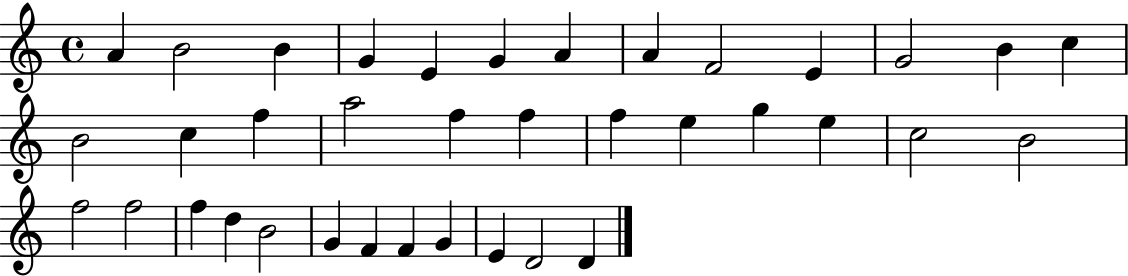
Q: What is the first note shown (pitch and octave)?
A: A4